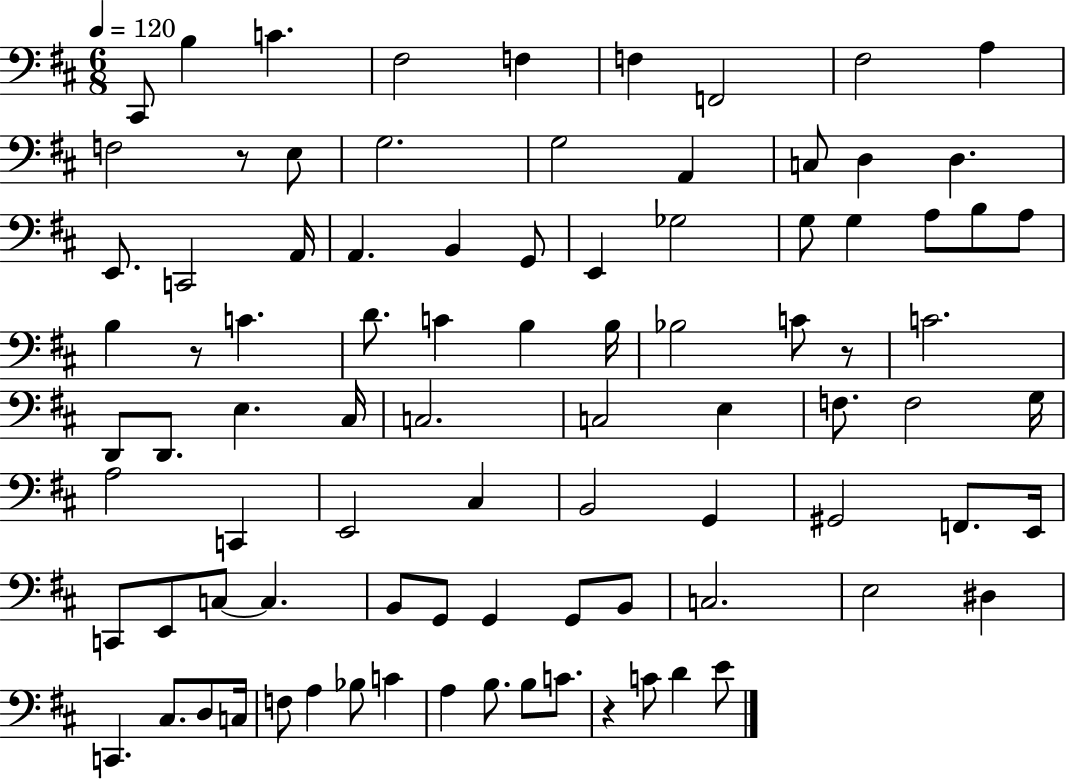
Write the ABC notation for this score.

X:1
T:
M:6/8
L:1/8
Q:1/4=120
K:D clef=bass
C,, B,2 =C3 | F,4 =F,2 | =F,2 =F,,4 | F,4 A,2 |
=F,4 z E, | G,6 | G,4 A,,2 | =C, D,2 D,3 |
E,,3/2 =C,,4 A,,/2 | A,,3 B,,2 G,, | E,,2 _G,4 | G, G,2 A, B, A, |
B,2 z =C3 | D3/2 =C2 B,2 B,/2 | _B,4 =C z | =C6 |
D,, D,,3/2 E,3 C,/2 | =C,6 | =C,4 E,2 | =F,3/2 =F,4 G,/2 |
A,4 =C,,2 | E,,4 C,2 | B,,4 G,,2 | ^G,,4 =F,,3/2 E,,/2 |
=C,, E,, =C,- =C,3 | B,, G,, G,,2 G,, B,, | =C,6 | E,4 ^D,2 |
=C,,3 ^C,3/2 D, =C,/2 | =F, A,2 _B, =C2 | A,2 B,3/2 B, =C3/2 | z2 =C D2 E |]